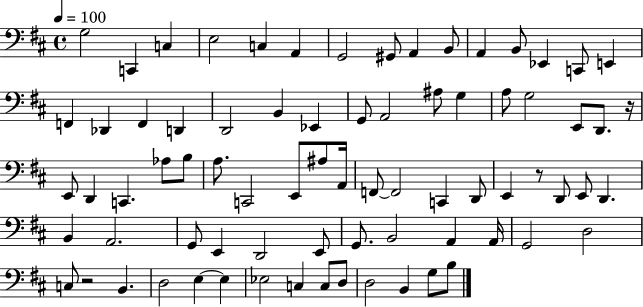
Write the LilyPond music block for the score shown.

{
  \clef bass
  \time 4/4
  \defaultTimeSignature
  \key d \major
  \tempo 4 = 100
  g2 c,4 c4 | e2 c4 a,4 | g,2 gis,8 a,4 b,8 | a,4 b,8 ees,4 c,8 e,4 | \break f,4 des,4 f,4 d,4 | d,2 b,4 ees,4 | g,8 a,2 ais8 g4 | a8 g2 e,8 d,8. r16 | \break e,8 d,4 c,4. aes8 b8 | a8. c,2 e,8 ais8 a,16 | f,8~ f,2 c,4 d,8 | e,4 r8 d,8 e,8 d,4. | \break b,4 a,2. | g,8 e,4 d,2 e,8 | g,8. b,2 a,4 a,16 | g,2 d2 | \break c8 r2 b,4. | d2 e4~ e4 | ees2 c4 c8 d8 | d2 b,4 g8 b8 | \break \bar "|."
}